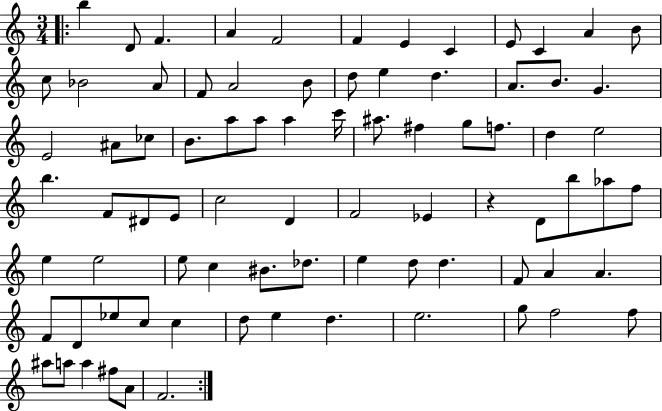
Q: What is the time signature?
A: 3/4